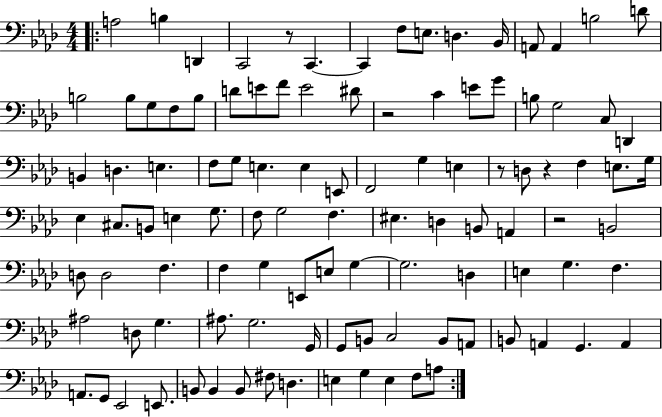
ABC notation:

X:1
T:
M:4/4
L:1/8
K:Ab clef=bass
|: =A,4 =B,2 =D,,2 | C,,4 z C,,3- | C,,2 F, =E,3/2 =D,3 B,,/2 | =A,, =A,,2 =B,4 =D |
=B,4 =B, G, F, =B, | =D =E F =E4 ^D | z4 C2 =E G | =B, G,4 C, =D,,2 |
=B,,2 =D,3 =E,3 | F, G, =E,3 =E,2 =E,, | F,,4 G,2 =E,2 | z =D, z2 F,2 =E,3/2 G,/2 |
E,2 ^C,3/2 =B,, =E,2 G,3/2 | F, G,4 F,3 | ^E,3 =D,2 =B,, =A,,2 | z4 =B,,4 |
=D, =D,4 F,3 | F,2 G,2 =E,, =E, G,2- | G,6 =D,2 | =E,2 G,3 F,3 |
^A,4 =D, G,3 | ^A,3/2 G,6 G,,/2 | G,, =B,, C,4 =B,, =A,, | =B,, =A,,2 G,,3 =A,,2 |
=A,,3/2 G,, E,,4 =E,,3/2 | =B,, =B,,2 =B,, ^F, =D,3 | =E,2 G,2 =E,2 F, =A, :|